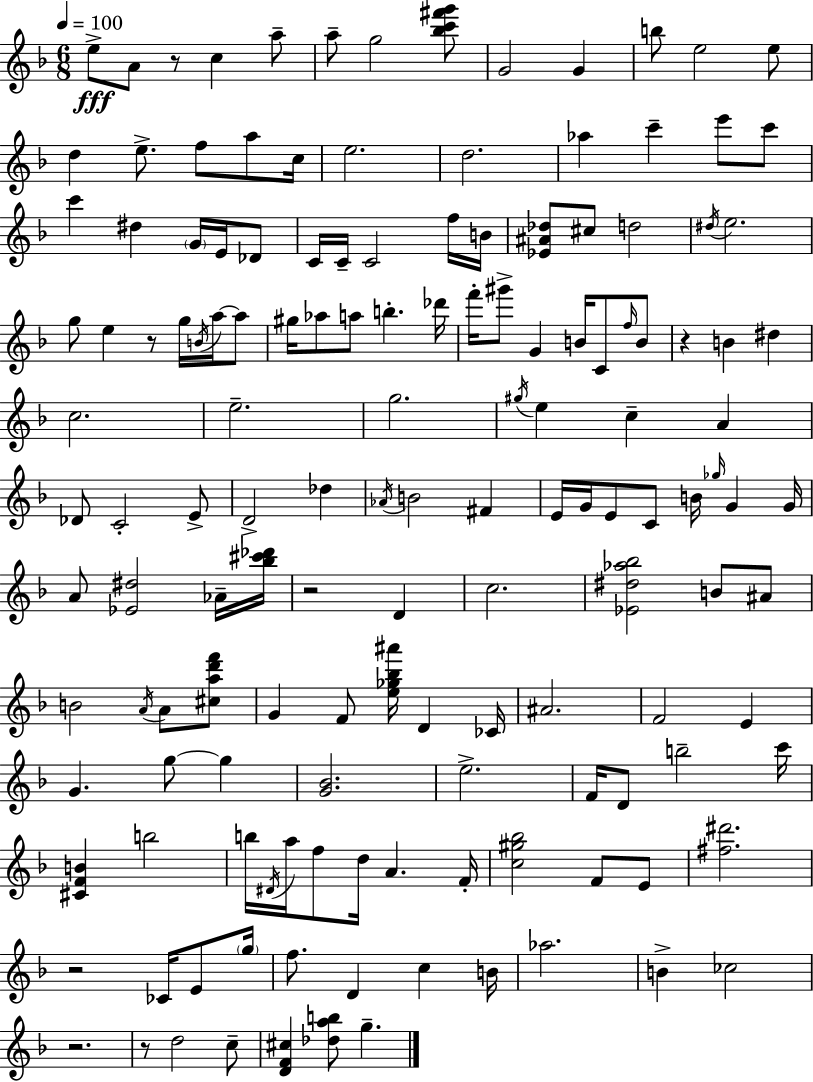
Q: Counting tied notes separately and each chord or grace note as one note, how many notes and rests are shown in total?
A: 146